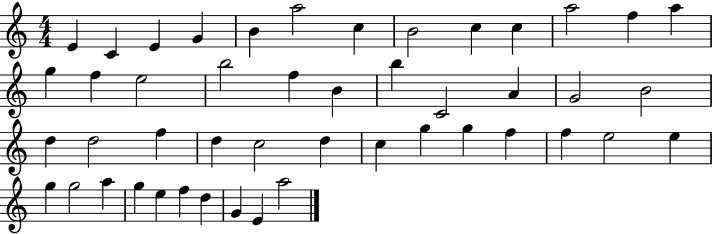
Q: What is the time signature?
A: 4/4